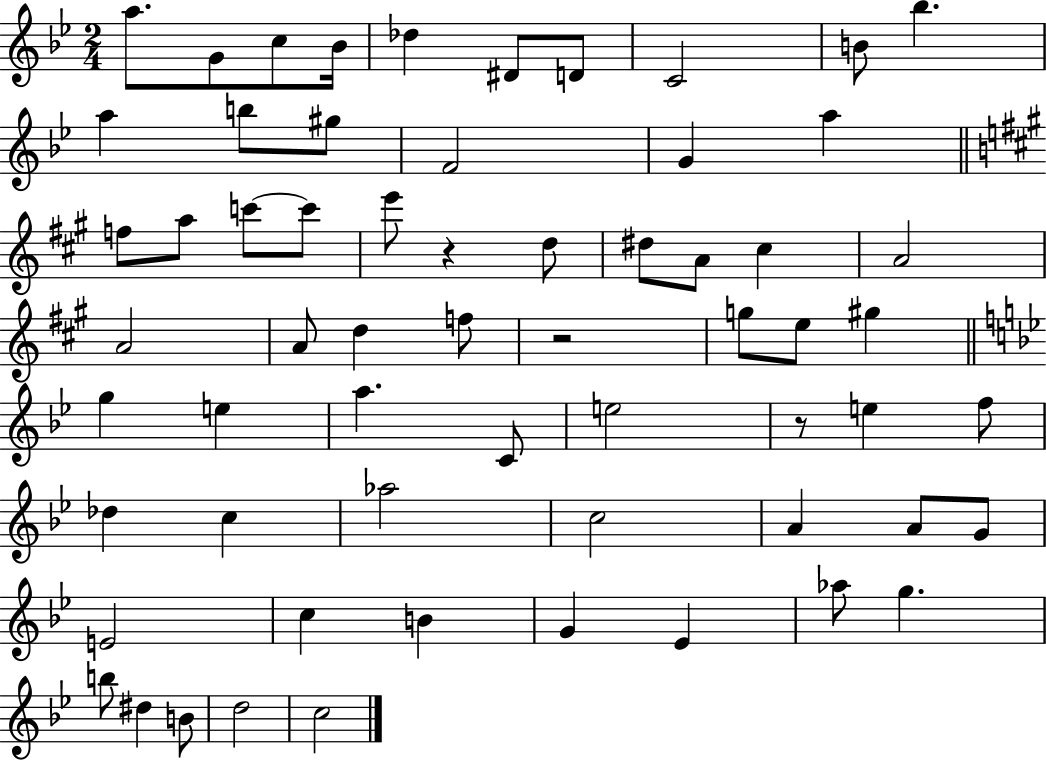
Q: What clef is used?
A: treble